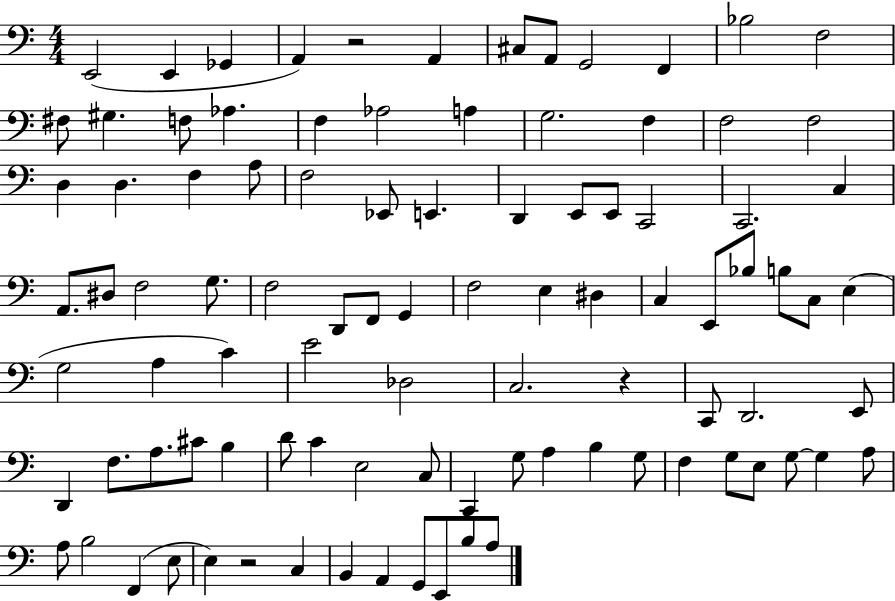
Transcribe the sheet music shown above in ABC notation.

X:1
T:
M:4/4
L:1/8
K:C clef=bass
(E,,4 E,,2 _G,,2 | A,,2) z4 A,,2 | ^C, A,, G,,4 F,,2 | _B,4 F,4 |
^F, ^G,3 =F, _A,3 | F,2 _A,4 =A,2 | G,6 F,2 | F,4 F,4 |
D,2 D,3 F,2 A, | F,4 _E,, =E,,3 | D,,2 E,, E,, C,,4 | C,,6 C,2 |
A,,3/2 ^D, F,4 G,3/2 | F,4 D,, F,, G,,2 | F,4 E,2 ^D,2 | C,2 E,, _B, =B, C, (E,2 |
G,4 A,2 C2) | E4 _D,4 | C,6 z2 | C,, D,,6 E,, |
D,,2 F,3/2 A,3/2 ^C B,2 | D C2 E,4 C, | C,,2 G, A,2 B,2 G, | F,2 G, E, G,- G,2 A, |
A, B,4 (F,,2 E, | E,2) z4 C,2 | B,,2 A,,2 G,, E,, B, A, |]